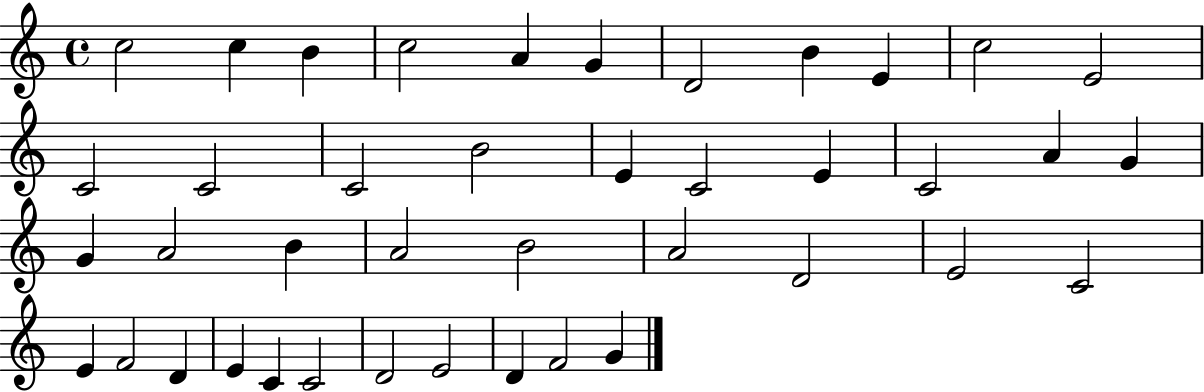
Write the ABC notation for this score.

X:1
T:
M:C
L:1/8
K:C
c4 c2 B2 | c4 A2 G2 | D4 B2 E2 | c4 E4 |
C4 C4 | C4 B4 | E2 C4 E2 | C4 A2 G2 |
G2 A4 B2 | A4 B4 | A4 D4 | E4 C4 |
E2 F4 D2 | E2 C2 C4 | D4 E4 | D2 F4 G2 |]